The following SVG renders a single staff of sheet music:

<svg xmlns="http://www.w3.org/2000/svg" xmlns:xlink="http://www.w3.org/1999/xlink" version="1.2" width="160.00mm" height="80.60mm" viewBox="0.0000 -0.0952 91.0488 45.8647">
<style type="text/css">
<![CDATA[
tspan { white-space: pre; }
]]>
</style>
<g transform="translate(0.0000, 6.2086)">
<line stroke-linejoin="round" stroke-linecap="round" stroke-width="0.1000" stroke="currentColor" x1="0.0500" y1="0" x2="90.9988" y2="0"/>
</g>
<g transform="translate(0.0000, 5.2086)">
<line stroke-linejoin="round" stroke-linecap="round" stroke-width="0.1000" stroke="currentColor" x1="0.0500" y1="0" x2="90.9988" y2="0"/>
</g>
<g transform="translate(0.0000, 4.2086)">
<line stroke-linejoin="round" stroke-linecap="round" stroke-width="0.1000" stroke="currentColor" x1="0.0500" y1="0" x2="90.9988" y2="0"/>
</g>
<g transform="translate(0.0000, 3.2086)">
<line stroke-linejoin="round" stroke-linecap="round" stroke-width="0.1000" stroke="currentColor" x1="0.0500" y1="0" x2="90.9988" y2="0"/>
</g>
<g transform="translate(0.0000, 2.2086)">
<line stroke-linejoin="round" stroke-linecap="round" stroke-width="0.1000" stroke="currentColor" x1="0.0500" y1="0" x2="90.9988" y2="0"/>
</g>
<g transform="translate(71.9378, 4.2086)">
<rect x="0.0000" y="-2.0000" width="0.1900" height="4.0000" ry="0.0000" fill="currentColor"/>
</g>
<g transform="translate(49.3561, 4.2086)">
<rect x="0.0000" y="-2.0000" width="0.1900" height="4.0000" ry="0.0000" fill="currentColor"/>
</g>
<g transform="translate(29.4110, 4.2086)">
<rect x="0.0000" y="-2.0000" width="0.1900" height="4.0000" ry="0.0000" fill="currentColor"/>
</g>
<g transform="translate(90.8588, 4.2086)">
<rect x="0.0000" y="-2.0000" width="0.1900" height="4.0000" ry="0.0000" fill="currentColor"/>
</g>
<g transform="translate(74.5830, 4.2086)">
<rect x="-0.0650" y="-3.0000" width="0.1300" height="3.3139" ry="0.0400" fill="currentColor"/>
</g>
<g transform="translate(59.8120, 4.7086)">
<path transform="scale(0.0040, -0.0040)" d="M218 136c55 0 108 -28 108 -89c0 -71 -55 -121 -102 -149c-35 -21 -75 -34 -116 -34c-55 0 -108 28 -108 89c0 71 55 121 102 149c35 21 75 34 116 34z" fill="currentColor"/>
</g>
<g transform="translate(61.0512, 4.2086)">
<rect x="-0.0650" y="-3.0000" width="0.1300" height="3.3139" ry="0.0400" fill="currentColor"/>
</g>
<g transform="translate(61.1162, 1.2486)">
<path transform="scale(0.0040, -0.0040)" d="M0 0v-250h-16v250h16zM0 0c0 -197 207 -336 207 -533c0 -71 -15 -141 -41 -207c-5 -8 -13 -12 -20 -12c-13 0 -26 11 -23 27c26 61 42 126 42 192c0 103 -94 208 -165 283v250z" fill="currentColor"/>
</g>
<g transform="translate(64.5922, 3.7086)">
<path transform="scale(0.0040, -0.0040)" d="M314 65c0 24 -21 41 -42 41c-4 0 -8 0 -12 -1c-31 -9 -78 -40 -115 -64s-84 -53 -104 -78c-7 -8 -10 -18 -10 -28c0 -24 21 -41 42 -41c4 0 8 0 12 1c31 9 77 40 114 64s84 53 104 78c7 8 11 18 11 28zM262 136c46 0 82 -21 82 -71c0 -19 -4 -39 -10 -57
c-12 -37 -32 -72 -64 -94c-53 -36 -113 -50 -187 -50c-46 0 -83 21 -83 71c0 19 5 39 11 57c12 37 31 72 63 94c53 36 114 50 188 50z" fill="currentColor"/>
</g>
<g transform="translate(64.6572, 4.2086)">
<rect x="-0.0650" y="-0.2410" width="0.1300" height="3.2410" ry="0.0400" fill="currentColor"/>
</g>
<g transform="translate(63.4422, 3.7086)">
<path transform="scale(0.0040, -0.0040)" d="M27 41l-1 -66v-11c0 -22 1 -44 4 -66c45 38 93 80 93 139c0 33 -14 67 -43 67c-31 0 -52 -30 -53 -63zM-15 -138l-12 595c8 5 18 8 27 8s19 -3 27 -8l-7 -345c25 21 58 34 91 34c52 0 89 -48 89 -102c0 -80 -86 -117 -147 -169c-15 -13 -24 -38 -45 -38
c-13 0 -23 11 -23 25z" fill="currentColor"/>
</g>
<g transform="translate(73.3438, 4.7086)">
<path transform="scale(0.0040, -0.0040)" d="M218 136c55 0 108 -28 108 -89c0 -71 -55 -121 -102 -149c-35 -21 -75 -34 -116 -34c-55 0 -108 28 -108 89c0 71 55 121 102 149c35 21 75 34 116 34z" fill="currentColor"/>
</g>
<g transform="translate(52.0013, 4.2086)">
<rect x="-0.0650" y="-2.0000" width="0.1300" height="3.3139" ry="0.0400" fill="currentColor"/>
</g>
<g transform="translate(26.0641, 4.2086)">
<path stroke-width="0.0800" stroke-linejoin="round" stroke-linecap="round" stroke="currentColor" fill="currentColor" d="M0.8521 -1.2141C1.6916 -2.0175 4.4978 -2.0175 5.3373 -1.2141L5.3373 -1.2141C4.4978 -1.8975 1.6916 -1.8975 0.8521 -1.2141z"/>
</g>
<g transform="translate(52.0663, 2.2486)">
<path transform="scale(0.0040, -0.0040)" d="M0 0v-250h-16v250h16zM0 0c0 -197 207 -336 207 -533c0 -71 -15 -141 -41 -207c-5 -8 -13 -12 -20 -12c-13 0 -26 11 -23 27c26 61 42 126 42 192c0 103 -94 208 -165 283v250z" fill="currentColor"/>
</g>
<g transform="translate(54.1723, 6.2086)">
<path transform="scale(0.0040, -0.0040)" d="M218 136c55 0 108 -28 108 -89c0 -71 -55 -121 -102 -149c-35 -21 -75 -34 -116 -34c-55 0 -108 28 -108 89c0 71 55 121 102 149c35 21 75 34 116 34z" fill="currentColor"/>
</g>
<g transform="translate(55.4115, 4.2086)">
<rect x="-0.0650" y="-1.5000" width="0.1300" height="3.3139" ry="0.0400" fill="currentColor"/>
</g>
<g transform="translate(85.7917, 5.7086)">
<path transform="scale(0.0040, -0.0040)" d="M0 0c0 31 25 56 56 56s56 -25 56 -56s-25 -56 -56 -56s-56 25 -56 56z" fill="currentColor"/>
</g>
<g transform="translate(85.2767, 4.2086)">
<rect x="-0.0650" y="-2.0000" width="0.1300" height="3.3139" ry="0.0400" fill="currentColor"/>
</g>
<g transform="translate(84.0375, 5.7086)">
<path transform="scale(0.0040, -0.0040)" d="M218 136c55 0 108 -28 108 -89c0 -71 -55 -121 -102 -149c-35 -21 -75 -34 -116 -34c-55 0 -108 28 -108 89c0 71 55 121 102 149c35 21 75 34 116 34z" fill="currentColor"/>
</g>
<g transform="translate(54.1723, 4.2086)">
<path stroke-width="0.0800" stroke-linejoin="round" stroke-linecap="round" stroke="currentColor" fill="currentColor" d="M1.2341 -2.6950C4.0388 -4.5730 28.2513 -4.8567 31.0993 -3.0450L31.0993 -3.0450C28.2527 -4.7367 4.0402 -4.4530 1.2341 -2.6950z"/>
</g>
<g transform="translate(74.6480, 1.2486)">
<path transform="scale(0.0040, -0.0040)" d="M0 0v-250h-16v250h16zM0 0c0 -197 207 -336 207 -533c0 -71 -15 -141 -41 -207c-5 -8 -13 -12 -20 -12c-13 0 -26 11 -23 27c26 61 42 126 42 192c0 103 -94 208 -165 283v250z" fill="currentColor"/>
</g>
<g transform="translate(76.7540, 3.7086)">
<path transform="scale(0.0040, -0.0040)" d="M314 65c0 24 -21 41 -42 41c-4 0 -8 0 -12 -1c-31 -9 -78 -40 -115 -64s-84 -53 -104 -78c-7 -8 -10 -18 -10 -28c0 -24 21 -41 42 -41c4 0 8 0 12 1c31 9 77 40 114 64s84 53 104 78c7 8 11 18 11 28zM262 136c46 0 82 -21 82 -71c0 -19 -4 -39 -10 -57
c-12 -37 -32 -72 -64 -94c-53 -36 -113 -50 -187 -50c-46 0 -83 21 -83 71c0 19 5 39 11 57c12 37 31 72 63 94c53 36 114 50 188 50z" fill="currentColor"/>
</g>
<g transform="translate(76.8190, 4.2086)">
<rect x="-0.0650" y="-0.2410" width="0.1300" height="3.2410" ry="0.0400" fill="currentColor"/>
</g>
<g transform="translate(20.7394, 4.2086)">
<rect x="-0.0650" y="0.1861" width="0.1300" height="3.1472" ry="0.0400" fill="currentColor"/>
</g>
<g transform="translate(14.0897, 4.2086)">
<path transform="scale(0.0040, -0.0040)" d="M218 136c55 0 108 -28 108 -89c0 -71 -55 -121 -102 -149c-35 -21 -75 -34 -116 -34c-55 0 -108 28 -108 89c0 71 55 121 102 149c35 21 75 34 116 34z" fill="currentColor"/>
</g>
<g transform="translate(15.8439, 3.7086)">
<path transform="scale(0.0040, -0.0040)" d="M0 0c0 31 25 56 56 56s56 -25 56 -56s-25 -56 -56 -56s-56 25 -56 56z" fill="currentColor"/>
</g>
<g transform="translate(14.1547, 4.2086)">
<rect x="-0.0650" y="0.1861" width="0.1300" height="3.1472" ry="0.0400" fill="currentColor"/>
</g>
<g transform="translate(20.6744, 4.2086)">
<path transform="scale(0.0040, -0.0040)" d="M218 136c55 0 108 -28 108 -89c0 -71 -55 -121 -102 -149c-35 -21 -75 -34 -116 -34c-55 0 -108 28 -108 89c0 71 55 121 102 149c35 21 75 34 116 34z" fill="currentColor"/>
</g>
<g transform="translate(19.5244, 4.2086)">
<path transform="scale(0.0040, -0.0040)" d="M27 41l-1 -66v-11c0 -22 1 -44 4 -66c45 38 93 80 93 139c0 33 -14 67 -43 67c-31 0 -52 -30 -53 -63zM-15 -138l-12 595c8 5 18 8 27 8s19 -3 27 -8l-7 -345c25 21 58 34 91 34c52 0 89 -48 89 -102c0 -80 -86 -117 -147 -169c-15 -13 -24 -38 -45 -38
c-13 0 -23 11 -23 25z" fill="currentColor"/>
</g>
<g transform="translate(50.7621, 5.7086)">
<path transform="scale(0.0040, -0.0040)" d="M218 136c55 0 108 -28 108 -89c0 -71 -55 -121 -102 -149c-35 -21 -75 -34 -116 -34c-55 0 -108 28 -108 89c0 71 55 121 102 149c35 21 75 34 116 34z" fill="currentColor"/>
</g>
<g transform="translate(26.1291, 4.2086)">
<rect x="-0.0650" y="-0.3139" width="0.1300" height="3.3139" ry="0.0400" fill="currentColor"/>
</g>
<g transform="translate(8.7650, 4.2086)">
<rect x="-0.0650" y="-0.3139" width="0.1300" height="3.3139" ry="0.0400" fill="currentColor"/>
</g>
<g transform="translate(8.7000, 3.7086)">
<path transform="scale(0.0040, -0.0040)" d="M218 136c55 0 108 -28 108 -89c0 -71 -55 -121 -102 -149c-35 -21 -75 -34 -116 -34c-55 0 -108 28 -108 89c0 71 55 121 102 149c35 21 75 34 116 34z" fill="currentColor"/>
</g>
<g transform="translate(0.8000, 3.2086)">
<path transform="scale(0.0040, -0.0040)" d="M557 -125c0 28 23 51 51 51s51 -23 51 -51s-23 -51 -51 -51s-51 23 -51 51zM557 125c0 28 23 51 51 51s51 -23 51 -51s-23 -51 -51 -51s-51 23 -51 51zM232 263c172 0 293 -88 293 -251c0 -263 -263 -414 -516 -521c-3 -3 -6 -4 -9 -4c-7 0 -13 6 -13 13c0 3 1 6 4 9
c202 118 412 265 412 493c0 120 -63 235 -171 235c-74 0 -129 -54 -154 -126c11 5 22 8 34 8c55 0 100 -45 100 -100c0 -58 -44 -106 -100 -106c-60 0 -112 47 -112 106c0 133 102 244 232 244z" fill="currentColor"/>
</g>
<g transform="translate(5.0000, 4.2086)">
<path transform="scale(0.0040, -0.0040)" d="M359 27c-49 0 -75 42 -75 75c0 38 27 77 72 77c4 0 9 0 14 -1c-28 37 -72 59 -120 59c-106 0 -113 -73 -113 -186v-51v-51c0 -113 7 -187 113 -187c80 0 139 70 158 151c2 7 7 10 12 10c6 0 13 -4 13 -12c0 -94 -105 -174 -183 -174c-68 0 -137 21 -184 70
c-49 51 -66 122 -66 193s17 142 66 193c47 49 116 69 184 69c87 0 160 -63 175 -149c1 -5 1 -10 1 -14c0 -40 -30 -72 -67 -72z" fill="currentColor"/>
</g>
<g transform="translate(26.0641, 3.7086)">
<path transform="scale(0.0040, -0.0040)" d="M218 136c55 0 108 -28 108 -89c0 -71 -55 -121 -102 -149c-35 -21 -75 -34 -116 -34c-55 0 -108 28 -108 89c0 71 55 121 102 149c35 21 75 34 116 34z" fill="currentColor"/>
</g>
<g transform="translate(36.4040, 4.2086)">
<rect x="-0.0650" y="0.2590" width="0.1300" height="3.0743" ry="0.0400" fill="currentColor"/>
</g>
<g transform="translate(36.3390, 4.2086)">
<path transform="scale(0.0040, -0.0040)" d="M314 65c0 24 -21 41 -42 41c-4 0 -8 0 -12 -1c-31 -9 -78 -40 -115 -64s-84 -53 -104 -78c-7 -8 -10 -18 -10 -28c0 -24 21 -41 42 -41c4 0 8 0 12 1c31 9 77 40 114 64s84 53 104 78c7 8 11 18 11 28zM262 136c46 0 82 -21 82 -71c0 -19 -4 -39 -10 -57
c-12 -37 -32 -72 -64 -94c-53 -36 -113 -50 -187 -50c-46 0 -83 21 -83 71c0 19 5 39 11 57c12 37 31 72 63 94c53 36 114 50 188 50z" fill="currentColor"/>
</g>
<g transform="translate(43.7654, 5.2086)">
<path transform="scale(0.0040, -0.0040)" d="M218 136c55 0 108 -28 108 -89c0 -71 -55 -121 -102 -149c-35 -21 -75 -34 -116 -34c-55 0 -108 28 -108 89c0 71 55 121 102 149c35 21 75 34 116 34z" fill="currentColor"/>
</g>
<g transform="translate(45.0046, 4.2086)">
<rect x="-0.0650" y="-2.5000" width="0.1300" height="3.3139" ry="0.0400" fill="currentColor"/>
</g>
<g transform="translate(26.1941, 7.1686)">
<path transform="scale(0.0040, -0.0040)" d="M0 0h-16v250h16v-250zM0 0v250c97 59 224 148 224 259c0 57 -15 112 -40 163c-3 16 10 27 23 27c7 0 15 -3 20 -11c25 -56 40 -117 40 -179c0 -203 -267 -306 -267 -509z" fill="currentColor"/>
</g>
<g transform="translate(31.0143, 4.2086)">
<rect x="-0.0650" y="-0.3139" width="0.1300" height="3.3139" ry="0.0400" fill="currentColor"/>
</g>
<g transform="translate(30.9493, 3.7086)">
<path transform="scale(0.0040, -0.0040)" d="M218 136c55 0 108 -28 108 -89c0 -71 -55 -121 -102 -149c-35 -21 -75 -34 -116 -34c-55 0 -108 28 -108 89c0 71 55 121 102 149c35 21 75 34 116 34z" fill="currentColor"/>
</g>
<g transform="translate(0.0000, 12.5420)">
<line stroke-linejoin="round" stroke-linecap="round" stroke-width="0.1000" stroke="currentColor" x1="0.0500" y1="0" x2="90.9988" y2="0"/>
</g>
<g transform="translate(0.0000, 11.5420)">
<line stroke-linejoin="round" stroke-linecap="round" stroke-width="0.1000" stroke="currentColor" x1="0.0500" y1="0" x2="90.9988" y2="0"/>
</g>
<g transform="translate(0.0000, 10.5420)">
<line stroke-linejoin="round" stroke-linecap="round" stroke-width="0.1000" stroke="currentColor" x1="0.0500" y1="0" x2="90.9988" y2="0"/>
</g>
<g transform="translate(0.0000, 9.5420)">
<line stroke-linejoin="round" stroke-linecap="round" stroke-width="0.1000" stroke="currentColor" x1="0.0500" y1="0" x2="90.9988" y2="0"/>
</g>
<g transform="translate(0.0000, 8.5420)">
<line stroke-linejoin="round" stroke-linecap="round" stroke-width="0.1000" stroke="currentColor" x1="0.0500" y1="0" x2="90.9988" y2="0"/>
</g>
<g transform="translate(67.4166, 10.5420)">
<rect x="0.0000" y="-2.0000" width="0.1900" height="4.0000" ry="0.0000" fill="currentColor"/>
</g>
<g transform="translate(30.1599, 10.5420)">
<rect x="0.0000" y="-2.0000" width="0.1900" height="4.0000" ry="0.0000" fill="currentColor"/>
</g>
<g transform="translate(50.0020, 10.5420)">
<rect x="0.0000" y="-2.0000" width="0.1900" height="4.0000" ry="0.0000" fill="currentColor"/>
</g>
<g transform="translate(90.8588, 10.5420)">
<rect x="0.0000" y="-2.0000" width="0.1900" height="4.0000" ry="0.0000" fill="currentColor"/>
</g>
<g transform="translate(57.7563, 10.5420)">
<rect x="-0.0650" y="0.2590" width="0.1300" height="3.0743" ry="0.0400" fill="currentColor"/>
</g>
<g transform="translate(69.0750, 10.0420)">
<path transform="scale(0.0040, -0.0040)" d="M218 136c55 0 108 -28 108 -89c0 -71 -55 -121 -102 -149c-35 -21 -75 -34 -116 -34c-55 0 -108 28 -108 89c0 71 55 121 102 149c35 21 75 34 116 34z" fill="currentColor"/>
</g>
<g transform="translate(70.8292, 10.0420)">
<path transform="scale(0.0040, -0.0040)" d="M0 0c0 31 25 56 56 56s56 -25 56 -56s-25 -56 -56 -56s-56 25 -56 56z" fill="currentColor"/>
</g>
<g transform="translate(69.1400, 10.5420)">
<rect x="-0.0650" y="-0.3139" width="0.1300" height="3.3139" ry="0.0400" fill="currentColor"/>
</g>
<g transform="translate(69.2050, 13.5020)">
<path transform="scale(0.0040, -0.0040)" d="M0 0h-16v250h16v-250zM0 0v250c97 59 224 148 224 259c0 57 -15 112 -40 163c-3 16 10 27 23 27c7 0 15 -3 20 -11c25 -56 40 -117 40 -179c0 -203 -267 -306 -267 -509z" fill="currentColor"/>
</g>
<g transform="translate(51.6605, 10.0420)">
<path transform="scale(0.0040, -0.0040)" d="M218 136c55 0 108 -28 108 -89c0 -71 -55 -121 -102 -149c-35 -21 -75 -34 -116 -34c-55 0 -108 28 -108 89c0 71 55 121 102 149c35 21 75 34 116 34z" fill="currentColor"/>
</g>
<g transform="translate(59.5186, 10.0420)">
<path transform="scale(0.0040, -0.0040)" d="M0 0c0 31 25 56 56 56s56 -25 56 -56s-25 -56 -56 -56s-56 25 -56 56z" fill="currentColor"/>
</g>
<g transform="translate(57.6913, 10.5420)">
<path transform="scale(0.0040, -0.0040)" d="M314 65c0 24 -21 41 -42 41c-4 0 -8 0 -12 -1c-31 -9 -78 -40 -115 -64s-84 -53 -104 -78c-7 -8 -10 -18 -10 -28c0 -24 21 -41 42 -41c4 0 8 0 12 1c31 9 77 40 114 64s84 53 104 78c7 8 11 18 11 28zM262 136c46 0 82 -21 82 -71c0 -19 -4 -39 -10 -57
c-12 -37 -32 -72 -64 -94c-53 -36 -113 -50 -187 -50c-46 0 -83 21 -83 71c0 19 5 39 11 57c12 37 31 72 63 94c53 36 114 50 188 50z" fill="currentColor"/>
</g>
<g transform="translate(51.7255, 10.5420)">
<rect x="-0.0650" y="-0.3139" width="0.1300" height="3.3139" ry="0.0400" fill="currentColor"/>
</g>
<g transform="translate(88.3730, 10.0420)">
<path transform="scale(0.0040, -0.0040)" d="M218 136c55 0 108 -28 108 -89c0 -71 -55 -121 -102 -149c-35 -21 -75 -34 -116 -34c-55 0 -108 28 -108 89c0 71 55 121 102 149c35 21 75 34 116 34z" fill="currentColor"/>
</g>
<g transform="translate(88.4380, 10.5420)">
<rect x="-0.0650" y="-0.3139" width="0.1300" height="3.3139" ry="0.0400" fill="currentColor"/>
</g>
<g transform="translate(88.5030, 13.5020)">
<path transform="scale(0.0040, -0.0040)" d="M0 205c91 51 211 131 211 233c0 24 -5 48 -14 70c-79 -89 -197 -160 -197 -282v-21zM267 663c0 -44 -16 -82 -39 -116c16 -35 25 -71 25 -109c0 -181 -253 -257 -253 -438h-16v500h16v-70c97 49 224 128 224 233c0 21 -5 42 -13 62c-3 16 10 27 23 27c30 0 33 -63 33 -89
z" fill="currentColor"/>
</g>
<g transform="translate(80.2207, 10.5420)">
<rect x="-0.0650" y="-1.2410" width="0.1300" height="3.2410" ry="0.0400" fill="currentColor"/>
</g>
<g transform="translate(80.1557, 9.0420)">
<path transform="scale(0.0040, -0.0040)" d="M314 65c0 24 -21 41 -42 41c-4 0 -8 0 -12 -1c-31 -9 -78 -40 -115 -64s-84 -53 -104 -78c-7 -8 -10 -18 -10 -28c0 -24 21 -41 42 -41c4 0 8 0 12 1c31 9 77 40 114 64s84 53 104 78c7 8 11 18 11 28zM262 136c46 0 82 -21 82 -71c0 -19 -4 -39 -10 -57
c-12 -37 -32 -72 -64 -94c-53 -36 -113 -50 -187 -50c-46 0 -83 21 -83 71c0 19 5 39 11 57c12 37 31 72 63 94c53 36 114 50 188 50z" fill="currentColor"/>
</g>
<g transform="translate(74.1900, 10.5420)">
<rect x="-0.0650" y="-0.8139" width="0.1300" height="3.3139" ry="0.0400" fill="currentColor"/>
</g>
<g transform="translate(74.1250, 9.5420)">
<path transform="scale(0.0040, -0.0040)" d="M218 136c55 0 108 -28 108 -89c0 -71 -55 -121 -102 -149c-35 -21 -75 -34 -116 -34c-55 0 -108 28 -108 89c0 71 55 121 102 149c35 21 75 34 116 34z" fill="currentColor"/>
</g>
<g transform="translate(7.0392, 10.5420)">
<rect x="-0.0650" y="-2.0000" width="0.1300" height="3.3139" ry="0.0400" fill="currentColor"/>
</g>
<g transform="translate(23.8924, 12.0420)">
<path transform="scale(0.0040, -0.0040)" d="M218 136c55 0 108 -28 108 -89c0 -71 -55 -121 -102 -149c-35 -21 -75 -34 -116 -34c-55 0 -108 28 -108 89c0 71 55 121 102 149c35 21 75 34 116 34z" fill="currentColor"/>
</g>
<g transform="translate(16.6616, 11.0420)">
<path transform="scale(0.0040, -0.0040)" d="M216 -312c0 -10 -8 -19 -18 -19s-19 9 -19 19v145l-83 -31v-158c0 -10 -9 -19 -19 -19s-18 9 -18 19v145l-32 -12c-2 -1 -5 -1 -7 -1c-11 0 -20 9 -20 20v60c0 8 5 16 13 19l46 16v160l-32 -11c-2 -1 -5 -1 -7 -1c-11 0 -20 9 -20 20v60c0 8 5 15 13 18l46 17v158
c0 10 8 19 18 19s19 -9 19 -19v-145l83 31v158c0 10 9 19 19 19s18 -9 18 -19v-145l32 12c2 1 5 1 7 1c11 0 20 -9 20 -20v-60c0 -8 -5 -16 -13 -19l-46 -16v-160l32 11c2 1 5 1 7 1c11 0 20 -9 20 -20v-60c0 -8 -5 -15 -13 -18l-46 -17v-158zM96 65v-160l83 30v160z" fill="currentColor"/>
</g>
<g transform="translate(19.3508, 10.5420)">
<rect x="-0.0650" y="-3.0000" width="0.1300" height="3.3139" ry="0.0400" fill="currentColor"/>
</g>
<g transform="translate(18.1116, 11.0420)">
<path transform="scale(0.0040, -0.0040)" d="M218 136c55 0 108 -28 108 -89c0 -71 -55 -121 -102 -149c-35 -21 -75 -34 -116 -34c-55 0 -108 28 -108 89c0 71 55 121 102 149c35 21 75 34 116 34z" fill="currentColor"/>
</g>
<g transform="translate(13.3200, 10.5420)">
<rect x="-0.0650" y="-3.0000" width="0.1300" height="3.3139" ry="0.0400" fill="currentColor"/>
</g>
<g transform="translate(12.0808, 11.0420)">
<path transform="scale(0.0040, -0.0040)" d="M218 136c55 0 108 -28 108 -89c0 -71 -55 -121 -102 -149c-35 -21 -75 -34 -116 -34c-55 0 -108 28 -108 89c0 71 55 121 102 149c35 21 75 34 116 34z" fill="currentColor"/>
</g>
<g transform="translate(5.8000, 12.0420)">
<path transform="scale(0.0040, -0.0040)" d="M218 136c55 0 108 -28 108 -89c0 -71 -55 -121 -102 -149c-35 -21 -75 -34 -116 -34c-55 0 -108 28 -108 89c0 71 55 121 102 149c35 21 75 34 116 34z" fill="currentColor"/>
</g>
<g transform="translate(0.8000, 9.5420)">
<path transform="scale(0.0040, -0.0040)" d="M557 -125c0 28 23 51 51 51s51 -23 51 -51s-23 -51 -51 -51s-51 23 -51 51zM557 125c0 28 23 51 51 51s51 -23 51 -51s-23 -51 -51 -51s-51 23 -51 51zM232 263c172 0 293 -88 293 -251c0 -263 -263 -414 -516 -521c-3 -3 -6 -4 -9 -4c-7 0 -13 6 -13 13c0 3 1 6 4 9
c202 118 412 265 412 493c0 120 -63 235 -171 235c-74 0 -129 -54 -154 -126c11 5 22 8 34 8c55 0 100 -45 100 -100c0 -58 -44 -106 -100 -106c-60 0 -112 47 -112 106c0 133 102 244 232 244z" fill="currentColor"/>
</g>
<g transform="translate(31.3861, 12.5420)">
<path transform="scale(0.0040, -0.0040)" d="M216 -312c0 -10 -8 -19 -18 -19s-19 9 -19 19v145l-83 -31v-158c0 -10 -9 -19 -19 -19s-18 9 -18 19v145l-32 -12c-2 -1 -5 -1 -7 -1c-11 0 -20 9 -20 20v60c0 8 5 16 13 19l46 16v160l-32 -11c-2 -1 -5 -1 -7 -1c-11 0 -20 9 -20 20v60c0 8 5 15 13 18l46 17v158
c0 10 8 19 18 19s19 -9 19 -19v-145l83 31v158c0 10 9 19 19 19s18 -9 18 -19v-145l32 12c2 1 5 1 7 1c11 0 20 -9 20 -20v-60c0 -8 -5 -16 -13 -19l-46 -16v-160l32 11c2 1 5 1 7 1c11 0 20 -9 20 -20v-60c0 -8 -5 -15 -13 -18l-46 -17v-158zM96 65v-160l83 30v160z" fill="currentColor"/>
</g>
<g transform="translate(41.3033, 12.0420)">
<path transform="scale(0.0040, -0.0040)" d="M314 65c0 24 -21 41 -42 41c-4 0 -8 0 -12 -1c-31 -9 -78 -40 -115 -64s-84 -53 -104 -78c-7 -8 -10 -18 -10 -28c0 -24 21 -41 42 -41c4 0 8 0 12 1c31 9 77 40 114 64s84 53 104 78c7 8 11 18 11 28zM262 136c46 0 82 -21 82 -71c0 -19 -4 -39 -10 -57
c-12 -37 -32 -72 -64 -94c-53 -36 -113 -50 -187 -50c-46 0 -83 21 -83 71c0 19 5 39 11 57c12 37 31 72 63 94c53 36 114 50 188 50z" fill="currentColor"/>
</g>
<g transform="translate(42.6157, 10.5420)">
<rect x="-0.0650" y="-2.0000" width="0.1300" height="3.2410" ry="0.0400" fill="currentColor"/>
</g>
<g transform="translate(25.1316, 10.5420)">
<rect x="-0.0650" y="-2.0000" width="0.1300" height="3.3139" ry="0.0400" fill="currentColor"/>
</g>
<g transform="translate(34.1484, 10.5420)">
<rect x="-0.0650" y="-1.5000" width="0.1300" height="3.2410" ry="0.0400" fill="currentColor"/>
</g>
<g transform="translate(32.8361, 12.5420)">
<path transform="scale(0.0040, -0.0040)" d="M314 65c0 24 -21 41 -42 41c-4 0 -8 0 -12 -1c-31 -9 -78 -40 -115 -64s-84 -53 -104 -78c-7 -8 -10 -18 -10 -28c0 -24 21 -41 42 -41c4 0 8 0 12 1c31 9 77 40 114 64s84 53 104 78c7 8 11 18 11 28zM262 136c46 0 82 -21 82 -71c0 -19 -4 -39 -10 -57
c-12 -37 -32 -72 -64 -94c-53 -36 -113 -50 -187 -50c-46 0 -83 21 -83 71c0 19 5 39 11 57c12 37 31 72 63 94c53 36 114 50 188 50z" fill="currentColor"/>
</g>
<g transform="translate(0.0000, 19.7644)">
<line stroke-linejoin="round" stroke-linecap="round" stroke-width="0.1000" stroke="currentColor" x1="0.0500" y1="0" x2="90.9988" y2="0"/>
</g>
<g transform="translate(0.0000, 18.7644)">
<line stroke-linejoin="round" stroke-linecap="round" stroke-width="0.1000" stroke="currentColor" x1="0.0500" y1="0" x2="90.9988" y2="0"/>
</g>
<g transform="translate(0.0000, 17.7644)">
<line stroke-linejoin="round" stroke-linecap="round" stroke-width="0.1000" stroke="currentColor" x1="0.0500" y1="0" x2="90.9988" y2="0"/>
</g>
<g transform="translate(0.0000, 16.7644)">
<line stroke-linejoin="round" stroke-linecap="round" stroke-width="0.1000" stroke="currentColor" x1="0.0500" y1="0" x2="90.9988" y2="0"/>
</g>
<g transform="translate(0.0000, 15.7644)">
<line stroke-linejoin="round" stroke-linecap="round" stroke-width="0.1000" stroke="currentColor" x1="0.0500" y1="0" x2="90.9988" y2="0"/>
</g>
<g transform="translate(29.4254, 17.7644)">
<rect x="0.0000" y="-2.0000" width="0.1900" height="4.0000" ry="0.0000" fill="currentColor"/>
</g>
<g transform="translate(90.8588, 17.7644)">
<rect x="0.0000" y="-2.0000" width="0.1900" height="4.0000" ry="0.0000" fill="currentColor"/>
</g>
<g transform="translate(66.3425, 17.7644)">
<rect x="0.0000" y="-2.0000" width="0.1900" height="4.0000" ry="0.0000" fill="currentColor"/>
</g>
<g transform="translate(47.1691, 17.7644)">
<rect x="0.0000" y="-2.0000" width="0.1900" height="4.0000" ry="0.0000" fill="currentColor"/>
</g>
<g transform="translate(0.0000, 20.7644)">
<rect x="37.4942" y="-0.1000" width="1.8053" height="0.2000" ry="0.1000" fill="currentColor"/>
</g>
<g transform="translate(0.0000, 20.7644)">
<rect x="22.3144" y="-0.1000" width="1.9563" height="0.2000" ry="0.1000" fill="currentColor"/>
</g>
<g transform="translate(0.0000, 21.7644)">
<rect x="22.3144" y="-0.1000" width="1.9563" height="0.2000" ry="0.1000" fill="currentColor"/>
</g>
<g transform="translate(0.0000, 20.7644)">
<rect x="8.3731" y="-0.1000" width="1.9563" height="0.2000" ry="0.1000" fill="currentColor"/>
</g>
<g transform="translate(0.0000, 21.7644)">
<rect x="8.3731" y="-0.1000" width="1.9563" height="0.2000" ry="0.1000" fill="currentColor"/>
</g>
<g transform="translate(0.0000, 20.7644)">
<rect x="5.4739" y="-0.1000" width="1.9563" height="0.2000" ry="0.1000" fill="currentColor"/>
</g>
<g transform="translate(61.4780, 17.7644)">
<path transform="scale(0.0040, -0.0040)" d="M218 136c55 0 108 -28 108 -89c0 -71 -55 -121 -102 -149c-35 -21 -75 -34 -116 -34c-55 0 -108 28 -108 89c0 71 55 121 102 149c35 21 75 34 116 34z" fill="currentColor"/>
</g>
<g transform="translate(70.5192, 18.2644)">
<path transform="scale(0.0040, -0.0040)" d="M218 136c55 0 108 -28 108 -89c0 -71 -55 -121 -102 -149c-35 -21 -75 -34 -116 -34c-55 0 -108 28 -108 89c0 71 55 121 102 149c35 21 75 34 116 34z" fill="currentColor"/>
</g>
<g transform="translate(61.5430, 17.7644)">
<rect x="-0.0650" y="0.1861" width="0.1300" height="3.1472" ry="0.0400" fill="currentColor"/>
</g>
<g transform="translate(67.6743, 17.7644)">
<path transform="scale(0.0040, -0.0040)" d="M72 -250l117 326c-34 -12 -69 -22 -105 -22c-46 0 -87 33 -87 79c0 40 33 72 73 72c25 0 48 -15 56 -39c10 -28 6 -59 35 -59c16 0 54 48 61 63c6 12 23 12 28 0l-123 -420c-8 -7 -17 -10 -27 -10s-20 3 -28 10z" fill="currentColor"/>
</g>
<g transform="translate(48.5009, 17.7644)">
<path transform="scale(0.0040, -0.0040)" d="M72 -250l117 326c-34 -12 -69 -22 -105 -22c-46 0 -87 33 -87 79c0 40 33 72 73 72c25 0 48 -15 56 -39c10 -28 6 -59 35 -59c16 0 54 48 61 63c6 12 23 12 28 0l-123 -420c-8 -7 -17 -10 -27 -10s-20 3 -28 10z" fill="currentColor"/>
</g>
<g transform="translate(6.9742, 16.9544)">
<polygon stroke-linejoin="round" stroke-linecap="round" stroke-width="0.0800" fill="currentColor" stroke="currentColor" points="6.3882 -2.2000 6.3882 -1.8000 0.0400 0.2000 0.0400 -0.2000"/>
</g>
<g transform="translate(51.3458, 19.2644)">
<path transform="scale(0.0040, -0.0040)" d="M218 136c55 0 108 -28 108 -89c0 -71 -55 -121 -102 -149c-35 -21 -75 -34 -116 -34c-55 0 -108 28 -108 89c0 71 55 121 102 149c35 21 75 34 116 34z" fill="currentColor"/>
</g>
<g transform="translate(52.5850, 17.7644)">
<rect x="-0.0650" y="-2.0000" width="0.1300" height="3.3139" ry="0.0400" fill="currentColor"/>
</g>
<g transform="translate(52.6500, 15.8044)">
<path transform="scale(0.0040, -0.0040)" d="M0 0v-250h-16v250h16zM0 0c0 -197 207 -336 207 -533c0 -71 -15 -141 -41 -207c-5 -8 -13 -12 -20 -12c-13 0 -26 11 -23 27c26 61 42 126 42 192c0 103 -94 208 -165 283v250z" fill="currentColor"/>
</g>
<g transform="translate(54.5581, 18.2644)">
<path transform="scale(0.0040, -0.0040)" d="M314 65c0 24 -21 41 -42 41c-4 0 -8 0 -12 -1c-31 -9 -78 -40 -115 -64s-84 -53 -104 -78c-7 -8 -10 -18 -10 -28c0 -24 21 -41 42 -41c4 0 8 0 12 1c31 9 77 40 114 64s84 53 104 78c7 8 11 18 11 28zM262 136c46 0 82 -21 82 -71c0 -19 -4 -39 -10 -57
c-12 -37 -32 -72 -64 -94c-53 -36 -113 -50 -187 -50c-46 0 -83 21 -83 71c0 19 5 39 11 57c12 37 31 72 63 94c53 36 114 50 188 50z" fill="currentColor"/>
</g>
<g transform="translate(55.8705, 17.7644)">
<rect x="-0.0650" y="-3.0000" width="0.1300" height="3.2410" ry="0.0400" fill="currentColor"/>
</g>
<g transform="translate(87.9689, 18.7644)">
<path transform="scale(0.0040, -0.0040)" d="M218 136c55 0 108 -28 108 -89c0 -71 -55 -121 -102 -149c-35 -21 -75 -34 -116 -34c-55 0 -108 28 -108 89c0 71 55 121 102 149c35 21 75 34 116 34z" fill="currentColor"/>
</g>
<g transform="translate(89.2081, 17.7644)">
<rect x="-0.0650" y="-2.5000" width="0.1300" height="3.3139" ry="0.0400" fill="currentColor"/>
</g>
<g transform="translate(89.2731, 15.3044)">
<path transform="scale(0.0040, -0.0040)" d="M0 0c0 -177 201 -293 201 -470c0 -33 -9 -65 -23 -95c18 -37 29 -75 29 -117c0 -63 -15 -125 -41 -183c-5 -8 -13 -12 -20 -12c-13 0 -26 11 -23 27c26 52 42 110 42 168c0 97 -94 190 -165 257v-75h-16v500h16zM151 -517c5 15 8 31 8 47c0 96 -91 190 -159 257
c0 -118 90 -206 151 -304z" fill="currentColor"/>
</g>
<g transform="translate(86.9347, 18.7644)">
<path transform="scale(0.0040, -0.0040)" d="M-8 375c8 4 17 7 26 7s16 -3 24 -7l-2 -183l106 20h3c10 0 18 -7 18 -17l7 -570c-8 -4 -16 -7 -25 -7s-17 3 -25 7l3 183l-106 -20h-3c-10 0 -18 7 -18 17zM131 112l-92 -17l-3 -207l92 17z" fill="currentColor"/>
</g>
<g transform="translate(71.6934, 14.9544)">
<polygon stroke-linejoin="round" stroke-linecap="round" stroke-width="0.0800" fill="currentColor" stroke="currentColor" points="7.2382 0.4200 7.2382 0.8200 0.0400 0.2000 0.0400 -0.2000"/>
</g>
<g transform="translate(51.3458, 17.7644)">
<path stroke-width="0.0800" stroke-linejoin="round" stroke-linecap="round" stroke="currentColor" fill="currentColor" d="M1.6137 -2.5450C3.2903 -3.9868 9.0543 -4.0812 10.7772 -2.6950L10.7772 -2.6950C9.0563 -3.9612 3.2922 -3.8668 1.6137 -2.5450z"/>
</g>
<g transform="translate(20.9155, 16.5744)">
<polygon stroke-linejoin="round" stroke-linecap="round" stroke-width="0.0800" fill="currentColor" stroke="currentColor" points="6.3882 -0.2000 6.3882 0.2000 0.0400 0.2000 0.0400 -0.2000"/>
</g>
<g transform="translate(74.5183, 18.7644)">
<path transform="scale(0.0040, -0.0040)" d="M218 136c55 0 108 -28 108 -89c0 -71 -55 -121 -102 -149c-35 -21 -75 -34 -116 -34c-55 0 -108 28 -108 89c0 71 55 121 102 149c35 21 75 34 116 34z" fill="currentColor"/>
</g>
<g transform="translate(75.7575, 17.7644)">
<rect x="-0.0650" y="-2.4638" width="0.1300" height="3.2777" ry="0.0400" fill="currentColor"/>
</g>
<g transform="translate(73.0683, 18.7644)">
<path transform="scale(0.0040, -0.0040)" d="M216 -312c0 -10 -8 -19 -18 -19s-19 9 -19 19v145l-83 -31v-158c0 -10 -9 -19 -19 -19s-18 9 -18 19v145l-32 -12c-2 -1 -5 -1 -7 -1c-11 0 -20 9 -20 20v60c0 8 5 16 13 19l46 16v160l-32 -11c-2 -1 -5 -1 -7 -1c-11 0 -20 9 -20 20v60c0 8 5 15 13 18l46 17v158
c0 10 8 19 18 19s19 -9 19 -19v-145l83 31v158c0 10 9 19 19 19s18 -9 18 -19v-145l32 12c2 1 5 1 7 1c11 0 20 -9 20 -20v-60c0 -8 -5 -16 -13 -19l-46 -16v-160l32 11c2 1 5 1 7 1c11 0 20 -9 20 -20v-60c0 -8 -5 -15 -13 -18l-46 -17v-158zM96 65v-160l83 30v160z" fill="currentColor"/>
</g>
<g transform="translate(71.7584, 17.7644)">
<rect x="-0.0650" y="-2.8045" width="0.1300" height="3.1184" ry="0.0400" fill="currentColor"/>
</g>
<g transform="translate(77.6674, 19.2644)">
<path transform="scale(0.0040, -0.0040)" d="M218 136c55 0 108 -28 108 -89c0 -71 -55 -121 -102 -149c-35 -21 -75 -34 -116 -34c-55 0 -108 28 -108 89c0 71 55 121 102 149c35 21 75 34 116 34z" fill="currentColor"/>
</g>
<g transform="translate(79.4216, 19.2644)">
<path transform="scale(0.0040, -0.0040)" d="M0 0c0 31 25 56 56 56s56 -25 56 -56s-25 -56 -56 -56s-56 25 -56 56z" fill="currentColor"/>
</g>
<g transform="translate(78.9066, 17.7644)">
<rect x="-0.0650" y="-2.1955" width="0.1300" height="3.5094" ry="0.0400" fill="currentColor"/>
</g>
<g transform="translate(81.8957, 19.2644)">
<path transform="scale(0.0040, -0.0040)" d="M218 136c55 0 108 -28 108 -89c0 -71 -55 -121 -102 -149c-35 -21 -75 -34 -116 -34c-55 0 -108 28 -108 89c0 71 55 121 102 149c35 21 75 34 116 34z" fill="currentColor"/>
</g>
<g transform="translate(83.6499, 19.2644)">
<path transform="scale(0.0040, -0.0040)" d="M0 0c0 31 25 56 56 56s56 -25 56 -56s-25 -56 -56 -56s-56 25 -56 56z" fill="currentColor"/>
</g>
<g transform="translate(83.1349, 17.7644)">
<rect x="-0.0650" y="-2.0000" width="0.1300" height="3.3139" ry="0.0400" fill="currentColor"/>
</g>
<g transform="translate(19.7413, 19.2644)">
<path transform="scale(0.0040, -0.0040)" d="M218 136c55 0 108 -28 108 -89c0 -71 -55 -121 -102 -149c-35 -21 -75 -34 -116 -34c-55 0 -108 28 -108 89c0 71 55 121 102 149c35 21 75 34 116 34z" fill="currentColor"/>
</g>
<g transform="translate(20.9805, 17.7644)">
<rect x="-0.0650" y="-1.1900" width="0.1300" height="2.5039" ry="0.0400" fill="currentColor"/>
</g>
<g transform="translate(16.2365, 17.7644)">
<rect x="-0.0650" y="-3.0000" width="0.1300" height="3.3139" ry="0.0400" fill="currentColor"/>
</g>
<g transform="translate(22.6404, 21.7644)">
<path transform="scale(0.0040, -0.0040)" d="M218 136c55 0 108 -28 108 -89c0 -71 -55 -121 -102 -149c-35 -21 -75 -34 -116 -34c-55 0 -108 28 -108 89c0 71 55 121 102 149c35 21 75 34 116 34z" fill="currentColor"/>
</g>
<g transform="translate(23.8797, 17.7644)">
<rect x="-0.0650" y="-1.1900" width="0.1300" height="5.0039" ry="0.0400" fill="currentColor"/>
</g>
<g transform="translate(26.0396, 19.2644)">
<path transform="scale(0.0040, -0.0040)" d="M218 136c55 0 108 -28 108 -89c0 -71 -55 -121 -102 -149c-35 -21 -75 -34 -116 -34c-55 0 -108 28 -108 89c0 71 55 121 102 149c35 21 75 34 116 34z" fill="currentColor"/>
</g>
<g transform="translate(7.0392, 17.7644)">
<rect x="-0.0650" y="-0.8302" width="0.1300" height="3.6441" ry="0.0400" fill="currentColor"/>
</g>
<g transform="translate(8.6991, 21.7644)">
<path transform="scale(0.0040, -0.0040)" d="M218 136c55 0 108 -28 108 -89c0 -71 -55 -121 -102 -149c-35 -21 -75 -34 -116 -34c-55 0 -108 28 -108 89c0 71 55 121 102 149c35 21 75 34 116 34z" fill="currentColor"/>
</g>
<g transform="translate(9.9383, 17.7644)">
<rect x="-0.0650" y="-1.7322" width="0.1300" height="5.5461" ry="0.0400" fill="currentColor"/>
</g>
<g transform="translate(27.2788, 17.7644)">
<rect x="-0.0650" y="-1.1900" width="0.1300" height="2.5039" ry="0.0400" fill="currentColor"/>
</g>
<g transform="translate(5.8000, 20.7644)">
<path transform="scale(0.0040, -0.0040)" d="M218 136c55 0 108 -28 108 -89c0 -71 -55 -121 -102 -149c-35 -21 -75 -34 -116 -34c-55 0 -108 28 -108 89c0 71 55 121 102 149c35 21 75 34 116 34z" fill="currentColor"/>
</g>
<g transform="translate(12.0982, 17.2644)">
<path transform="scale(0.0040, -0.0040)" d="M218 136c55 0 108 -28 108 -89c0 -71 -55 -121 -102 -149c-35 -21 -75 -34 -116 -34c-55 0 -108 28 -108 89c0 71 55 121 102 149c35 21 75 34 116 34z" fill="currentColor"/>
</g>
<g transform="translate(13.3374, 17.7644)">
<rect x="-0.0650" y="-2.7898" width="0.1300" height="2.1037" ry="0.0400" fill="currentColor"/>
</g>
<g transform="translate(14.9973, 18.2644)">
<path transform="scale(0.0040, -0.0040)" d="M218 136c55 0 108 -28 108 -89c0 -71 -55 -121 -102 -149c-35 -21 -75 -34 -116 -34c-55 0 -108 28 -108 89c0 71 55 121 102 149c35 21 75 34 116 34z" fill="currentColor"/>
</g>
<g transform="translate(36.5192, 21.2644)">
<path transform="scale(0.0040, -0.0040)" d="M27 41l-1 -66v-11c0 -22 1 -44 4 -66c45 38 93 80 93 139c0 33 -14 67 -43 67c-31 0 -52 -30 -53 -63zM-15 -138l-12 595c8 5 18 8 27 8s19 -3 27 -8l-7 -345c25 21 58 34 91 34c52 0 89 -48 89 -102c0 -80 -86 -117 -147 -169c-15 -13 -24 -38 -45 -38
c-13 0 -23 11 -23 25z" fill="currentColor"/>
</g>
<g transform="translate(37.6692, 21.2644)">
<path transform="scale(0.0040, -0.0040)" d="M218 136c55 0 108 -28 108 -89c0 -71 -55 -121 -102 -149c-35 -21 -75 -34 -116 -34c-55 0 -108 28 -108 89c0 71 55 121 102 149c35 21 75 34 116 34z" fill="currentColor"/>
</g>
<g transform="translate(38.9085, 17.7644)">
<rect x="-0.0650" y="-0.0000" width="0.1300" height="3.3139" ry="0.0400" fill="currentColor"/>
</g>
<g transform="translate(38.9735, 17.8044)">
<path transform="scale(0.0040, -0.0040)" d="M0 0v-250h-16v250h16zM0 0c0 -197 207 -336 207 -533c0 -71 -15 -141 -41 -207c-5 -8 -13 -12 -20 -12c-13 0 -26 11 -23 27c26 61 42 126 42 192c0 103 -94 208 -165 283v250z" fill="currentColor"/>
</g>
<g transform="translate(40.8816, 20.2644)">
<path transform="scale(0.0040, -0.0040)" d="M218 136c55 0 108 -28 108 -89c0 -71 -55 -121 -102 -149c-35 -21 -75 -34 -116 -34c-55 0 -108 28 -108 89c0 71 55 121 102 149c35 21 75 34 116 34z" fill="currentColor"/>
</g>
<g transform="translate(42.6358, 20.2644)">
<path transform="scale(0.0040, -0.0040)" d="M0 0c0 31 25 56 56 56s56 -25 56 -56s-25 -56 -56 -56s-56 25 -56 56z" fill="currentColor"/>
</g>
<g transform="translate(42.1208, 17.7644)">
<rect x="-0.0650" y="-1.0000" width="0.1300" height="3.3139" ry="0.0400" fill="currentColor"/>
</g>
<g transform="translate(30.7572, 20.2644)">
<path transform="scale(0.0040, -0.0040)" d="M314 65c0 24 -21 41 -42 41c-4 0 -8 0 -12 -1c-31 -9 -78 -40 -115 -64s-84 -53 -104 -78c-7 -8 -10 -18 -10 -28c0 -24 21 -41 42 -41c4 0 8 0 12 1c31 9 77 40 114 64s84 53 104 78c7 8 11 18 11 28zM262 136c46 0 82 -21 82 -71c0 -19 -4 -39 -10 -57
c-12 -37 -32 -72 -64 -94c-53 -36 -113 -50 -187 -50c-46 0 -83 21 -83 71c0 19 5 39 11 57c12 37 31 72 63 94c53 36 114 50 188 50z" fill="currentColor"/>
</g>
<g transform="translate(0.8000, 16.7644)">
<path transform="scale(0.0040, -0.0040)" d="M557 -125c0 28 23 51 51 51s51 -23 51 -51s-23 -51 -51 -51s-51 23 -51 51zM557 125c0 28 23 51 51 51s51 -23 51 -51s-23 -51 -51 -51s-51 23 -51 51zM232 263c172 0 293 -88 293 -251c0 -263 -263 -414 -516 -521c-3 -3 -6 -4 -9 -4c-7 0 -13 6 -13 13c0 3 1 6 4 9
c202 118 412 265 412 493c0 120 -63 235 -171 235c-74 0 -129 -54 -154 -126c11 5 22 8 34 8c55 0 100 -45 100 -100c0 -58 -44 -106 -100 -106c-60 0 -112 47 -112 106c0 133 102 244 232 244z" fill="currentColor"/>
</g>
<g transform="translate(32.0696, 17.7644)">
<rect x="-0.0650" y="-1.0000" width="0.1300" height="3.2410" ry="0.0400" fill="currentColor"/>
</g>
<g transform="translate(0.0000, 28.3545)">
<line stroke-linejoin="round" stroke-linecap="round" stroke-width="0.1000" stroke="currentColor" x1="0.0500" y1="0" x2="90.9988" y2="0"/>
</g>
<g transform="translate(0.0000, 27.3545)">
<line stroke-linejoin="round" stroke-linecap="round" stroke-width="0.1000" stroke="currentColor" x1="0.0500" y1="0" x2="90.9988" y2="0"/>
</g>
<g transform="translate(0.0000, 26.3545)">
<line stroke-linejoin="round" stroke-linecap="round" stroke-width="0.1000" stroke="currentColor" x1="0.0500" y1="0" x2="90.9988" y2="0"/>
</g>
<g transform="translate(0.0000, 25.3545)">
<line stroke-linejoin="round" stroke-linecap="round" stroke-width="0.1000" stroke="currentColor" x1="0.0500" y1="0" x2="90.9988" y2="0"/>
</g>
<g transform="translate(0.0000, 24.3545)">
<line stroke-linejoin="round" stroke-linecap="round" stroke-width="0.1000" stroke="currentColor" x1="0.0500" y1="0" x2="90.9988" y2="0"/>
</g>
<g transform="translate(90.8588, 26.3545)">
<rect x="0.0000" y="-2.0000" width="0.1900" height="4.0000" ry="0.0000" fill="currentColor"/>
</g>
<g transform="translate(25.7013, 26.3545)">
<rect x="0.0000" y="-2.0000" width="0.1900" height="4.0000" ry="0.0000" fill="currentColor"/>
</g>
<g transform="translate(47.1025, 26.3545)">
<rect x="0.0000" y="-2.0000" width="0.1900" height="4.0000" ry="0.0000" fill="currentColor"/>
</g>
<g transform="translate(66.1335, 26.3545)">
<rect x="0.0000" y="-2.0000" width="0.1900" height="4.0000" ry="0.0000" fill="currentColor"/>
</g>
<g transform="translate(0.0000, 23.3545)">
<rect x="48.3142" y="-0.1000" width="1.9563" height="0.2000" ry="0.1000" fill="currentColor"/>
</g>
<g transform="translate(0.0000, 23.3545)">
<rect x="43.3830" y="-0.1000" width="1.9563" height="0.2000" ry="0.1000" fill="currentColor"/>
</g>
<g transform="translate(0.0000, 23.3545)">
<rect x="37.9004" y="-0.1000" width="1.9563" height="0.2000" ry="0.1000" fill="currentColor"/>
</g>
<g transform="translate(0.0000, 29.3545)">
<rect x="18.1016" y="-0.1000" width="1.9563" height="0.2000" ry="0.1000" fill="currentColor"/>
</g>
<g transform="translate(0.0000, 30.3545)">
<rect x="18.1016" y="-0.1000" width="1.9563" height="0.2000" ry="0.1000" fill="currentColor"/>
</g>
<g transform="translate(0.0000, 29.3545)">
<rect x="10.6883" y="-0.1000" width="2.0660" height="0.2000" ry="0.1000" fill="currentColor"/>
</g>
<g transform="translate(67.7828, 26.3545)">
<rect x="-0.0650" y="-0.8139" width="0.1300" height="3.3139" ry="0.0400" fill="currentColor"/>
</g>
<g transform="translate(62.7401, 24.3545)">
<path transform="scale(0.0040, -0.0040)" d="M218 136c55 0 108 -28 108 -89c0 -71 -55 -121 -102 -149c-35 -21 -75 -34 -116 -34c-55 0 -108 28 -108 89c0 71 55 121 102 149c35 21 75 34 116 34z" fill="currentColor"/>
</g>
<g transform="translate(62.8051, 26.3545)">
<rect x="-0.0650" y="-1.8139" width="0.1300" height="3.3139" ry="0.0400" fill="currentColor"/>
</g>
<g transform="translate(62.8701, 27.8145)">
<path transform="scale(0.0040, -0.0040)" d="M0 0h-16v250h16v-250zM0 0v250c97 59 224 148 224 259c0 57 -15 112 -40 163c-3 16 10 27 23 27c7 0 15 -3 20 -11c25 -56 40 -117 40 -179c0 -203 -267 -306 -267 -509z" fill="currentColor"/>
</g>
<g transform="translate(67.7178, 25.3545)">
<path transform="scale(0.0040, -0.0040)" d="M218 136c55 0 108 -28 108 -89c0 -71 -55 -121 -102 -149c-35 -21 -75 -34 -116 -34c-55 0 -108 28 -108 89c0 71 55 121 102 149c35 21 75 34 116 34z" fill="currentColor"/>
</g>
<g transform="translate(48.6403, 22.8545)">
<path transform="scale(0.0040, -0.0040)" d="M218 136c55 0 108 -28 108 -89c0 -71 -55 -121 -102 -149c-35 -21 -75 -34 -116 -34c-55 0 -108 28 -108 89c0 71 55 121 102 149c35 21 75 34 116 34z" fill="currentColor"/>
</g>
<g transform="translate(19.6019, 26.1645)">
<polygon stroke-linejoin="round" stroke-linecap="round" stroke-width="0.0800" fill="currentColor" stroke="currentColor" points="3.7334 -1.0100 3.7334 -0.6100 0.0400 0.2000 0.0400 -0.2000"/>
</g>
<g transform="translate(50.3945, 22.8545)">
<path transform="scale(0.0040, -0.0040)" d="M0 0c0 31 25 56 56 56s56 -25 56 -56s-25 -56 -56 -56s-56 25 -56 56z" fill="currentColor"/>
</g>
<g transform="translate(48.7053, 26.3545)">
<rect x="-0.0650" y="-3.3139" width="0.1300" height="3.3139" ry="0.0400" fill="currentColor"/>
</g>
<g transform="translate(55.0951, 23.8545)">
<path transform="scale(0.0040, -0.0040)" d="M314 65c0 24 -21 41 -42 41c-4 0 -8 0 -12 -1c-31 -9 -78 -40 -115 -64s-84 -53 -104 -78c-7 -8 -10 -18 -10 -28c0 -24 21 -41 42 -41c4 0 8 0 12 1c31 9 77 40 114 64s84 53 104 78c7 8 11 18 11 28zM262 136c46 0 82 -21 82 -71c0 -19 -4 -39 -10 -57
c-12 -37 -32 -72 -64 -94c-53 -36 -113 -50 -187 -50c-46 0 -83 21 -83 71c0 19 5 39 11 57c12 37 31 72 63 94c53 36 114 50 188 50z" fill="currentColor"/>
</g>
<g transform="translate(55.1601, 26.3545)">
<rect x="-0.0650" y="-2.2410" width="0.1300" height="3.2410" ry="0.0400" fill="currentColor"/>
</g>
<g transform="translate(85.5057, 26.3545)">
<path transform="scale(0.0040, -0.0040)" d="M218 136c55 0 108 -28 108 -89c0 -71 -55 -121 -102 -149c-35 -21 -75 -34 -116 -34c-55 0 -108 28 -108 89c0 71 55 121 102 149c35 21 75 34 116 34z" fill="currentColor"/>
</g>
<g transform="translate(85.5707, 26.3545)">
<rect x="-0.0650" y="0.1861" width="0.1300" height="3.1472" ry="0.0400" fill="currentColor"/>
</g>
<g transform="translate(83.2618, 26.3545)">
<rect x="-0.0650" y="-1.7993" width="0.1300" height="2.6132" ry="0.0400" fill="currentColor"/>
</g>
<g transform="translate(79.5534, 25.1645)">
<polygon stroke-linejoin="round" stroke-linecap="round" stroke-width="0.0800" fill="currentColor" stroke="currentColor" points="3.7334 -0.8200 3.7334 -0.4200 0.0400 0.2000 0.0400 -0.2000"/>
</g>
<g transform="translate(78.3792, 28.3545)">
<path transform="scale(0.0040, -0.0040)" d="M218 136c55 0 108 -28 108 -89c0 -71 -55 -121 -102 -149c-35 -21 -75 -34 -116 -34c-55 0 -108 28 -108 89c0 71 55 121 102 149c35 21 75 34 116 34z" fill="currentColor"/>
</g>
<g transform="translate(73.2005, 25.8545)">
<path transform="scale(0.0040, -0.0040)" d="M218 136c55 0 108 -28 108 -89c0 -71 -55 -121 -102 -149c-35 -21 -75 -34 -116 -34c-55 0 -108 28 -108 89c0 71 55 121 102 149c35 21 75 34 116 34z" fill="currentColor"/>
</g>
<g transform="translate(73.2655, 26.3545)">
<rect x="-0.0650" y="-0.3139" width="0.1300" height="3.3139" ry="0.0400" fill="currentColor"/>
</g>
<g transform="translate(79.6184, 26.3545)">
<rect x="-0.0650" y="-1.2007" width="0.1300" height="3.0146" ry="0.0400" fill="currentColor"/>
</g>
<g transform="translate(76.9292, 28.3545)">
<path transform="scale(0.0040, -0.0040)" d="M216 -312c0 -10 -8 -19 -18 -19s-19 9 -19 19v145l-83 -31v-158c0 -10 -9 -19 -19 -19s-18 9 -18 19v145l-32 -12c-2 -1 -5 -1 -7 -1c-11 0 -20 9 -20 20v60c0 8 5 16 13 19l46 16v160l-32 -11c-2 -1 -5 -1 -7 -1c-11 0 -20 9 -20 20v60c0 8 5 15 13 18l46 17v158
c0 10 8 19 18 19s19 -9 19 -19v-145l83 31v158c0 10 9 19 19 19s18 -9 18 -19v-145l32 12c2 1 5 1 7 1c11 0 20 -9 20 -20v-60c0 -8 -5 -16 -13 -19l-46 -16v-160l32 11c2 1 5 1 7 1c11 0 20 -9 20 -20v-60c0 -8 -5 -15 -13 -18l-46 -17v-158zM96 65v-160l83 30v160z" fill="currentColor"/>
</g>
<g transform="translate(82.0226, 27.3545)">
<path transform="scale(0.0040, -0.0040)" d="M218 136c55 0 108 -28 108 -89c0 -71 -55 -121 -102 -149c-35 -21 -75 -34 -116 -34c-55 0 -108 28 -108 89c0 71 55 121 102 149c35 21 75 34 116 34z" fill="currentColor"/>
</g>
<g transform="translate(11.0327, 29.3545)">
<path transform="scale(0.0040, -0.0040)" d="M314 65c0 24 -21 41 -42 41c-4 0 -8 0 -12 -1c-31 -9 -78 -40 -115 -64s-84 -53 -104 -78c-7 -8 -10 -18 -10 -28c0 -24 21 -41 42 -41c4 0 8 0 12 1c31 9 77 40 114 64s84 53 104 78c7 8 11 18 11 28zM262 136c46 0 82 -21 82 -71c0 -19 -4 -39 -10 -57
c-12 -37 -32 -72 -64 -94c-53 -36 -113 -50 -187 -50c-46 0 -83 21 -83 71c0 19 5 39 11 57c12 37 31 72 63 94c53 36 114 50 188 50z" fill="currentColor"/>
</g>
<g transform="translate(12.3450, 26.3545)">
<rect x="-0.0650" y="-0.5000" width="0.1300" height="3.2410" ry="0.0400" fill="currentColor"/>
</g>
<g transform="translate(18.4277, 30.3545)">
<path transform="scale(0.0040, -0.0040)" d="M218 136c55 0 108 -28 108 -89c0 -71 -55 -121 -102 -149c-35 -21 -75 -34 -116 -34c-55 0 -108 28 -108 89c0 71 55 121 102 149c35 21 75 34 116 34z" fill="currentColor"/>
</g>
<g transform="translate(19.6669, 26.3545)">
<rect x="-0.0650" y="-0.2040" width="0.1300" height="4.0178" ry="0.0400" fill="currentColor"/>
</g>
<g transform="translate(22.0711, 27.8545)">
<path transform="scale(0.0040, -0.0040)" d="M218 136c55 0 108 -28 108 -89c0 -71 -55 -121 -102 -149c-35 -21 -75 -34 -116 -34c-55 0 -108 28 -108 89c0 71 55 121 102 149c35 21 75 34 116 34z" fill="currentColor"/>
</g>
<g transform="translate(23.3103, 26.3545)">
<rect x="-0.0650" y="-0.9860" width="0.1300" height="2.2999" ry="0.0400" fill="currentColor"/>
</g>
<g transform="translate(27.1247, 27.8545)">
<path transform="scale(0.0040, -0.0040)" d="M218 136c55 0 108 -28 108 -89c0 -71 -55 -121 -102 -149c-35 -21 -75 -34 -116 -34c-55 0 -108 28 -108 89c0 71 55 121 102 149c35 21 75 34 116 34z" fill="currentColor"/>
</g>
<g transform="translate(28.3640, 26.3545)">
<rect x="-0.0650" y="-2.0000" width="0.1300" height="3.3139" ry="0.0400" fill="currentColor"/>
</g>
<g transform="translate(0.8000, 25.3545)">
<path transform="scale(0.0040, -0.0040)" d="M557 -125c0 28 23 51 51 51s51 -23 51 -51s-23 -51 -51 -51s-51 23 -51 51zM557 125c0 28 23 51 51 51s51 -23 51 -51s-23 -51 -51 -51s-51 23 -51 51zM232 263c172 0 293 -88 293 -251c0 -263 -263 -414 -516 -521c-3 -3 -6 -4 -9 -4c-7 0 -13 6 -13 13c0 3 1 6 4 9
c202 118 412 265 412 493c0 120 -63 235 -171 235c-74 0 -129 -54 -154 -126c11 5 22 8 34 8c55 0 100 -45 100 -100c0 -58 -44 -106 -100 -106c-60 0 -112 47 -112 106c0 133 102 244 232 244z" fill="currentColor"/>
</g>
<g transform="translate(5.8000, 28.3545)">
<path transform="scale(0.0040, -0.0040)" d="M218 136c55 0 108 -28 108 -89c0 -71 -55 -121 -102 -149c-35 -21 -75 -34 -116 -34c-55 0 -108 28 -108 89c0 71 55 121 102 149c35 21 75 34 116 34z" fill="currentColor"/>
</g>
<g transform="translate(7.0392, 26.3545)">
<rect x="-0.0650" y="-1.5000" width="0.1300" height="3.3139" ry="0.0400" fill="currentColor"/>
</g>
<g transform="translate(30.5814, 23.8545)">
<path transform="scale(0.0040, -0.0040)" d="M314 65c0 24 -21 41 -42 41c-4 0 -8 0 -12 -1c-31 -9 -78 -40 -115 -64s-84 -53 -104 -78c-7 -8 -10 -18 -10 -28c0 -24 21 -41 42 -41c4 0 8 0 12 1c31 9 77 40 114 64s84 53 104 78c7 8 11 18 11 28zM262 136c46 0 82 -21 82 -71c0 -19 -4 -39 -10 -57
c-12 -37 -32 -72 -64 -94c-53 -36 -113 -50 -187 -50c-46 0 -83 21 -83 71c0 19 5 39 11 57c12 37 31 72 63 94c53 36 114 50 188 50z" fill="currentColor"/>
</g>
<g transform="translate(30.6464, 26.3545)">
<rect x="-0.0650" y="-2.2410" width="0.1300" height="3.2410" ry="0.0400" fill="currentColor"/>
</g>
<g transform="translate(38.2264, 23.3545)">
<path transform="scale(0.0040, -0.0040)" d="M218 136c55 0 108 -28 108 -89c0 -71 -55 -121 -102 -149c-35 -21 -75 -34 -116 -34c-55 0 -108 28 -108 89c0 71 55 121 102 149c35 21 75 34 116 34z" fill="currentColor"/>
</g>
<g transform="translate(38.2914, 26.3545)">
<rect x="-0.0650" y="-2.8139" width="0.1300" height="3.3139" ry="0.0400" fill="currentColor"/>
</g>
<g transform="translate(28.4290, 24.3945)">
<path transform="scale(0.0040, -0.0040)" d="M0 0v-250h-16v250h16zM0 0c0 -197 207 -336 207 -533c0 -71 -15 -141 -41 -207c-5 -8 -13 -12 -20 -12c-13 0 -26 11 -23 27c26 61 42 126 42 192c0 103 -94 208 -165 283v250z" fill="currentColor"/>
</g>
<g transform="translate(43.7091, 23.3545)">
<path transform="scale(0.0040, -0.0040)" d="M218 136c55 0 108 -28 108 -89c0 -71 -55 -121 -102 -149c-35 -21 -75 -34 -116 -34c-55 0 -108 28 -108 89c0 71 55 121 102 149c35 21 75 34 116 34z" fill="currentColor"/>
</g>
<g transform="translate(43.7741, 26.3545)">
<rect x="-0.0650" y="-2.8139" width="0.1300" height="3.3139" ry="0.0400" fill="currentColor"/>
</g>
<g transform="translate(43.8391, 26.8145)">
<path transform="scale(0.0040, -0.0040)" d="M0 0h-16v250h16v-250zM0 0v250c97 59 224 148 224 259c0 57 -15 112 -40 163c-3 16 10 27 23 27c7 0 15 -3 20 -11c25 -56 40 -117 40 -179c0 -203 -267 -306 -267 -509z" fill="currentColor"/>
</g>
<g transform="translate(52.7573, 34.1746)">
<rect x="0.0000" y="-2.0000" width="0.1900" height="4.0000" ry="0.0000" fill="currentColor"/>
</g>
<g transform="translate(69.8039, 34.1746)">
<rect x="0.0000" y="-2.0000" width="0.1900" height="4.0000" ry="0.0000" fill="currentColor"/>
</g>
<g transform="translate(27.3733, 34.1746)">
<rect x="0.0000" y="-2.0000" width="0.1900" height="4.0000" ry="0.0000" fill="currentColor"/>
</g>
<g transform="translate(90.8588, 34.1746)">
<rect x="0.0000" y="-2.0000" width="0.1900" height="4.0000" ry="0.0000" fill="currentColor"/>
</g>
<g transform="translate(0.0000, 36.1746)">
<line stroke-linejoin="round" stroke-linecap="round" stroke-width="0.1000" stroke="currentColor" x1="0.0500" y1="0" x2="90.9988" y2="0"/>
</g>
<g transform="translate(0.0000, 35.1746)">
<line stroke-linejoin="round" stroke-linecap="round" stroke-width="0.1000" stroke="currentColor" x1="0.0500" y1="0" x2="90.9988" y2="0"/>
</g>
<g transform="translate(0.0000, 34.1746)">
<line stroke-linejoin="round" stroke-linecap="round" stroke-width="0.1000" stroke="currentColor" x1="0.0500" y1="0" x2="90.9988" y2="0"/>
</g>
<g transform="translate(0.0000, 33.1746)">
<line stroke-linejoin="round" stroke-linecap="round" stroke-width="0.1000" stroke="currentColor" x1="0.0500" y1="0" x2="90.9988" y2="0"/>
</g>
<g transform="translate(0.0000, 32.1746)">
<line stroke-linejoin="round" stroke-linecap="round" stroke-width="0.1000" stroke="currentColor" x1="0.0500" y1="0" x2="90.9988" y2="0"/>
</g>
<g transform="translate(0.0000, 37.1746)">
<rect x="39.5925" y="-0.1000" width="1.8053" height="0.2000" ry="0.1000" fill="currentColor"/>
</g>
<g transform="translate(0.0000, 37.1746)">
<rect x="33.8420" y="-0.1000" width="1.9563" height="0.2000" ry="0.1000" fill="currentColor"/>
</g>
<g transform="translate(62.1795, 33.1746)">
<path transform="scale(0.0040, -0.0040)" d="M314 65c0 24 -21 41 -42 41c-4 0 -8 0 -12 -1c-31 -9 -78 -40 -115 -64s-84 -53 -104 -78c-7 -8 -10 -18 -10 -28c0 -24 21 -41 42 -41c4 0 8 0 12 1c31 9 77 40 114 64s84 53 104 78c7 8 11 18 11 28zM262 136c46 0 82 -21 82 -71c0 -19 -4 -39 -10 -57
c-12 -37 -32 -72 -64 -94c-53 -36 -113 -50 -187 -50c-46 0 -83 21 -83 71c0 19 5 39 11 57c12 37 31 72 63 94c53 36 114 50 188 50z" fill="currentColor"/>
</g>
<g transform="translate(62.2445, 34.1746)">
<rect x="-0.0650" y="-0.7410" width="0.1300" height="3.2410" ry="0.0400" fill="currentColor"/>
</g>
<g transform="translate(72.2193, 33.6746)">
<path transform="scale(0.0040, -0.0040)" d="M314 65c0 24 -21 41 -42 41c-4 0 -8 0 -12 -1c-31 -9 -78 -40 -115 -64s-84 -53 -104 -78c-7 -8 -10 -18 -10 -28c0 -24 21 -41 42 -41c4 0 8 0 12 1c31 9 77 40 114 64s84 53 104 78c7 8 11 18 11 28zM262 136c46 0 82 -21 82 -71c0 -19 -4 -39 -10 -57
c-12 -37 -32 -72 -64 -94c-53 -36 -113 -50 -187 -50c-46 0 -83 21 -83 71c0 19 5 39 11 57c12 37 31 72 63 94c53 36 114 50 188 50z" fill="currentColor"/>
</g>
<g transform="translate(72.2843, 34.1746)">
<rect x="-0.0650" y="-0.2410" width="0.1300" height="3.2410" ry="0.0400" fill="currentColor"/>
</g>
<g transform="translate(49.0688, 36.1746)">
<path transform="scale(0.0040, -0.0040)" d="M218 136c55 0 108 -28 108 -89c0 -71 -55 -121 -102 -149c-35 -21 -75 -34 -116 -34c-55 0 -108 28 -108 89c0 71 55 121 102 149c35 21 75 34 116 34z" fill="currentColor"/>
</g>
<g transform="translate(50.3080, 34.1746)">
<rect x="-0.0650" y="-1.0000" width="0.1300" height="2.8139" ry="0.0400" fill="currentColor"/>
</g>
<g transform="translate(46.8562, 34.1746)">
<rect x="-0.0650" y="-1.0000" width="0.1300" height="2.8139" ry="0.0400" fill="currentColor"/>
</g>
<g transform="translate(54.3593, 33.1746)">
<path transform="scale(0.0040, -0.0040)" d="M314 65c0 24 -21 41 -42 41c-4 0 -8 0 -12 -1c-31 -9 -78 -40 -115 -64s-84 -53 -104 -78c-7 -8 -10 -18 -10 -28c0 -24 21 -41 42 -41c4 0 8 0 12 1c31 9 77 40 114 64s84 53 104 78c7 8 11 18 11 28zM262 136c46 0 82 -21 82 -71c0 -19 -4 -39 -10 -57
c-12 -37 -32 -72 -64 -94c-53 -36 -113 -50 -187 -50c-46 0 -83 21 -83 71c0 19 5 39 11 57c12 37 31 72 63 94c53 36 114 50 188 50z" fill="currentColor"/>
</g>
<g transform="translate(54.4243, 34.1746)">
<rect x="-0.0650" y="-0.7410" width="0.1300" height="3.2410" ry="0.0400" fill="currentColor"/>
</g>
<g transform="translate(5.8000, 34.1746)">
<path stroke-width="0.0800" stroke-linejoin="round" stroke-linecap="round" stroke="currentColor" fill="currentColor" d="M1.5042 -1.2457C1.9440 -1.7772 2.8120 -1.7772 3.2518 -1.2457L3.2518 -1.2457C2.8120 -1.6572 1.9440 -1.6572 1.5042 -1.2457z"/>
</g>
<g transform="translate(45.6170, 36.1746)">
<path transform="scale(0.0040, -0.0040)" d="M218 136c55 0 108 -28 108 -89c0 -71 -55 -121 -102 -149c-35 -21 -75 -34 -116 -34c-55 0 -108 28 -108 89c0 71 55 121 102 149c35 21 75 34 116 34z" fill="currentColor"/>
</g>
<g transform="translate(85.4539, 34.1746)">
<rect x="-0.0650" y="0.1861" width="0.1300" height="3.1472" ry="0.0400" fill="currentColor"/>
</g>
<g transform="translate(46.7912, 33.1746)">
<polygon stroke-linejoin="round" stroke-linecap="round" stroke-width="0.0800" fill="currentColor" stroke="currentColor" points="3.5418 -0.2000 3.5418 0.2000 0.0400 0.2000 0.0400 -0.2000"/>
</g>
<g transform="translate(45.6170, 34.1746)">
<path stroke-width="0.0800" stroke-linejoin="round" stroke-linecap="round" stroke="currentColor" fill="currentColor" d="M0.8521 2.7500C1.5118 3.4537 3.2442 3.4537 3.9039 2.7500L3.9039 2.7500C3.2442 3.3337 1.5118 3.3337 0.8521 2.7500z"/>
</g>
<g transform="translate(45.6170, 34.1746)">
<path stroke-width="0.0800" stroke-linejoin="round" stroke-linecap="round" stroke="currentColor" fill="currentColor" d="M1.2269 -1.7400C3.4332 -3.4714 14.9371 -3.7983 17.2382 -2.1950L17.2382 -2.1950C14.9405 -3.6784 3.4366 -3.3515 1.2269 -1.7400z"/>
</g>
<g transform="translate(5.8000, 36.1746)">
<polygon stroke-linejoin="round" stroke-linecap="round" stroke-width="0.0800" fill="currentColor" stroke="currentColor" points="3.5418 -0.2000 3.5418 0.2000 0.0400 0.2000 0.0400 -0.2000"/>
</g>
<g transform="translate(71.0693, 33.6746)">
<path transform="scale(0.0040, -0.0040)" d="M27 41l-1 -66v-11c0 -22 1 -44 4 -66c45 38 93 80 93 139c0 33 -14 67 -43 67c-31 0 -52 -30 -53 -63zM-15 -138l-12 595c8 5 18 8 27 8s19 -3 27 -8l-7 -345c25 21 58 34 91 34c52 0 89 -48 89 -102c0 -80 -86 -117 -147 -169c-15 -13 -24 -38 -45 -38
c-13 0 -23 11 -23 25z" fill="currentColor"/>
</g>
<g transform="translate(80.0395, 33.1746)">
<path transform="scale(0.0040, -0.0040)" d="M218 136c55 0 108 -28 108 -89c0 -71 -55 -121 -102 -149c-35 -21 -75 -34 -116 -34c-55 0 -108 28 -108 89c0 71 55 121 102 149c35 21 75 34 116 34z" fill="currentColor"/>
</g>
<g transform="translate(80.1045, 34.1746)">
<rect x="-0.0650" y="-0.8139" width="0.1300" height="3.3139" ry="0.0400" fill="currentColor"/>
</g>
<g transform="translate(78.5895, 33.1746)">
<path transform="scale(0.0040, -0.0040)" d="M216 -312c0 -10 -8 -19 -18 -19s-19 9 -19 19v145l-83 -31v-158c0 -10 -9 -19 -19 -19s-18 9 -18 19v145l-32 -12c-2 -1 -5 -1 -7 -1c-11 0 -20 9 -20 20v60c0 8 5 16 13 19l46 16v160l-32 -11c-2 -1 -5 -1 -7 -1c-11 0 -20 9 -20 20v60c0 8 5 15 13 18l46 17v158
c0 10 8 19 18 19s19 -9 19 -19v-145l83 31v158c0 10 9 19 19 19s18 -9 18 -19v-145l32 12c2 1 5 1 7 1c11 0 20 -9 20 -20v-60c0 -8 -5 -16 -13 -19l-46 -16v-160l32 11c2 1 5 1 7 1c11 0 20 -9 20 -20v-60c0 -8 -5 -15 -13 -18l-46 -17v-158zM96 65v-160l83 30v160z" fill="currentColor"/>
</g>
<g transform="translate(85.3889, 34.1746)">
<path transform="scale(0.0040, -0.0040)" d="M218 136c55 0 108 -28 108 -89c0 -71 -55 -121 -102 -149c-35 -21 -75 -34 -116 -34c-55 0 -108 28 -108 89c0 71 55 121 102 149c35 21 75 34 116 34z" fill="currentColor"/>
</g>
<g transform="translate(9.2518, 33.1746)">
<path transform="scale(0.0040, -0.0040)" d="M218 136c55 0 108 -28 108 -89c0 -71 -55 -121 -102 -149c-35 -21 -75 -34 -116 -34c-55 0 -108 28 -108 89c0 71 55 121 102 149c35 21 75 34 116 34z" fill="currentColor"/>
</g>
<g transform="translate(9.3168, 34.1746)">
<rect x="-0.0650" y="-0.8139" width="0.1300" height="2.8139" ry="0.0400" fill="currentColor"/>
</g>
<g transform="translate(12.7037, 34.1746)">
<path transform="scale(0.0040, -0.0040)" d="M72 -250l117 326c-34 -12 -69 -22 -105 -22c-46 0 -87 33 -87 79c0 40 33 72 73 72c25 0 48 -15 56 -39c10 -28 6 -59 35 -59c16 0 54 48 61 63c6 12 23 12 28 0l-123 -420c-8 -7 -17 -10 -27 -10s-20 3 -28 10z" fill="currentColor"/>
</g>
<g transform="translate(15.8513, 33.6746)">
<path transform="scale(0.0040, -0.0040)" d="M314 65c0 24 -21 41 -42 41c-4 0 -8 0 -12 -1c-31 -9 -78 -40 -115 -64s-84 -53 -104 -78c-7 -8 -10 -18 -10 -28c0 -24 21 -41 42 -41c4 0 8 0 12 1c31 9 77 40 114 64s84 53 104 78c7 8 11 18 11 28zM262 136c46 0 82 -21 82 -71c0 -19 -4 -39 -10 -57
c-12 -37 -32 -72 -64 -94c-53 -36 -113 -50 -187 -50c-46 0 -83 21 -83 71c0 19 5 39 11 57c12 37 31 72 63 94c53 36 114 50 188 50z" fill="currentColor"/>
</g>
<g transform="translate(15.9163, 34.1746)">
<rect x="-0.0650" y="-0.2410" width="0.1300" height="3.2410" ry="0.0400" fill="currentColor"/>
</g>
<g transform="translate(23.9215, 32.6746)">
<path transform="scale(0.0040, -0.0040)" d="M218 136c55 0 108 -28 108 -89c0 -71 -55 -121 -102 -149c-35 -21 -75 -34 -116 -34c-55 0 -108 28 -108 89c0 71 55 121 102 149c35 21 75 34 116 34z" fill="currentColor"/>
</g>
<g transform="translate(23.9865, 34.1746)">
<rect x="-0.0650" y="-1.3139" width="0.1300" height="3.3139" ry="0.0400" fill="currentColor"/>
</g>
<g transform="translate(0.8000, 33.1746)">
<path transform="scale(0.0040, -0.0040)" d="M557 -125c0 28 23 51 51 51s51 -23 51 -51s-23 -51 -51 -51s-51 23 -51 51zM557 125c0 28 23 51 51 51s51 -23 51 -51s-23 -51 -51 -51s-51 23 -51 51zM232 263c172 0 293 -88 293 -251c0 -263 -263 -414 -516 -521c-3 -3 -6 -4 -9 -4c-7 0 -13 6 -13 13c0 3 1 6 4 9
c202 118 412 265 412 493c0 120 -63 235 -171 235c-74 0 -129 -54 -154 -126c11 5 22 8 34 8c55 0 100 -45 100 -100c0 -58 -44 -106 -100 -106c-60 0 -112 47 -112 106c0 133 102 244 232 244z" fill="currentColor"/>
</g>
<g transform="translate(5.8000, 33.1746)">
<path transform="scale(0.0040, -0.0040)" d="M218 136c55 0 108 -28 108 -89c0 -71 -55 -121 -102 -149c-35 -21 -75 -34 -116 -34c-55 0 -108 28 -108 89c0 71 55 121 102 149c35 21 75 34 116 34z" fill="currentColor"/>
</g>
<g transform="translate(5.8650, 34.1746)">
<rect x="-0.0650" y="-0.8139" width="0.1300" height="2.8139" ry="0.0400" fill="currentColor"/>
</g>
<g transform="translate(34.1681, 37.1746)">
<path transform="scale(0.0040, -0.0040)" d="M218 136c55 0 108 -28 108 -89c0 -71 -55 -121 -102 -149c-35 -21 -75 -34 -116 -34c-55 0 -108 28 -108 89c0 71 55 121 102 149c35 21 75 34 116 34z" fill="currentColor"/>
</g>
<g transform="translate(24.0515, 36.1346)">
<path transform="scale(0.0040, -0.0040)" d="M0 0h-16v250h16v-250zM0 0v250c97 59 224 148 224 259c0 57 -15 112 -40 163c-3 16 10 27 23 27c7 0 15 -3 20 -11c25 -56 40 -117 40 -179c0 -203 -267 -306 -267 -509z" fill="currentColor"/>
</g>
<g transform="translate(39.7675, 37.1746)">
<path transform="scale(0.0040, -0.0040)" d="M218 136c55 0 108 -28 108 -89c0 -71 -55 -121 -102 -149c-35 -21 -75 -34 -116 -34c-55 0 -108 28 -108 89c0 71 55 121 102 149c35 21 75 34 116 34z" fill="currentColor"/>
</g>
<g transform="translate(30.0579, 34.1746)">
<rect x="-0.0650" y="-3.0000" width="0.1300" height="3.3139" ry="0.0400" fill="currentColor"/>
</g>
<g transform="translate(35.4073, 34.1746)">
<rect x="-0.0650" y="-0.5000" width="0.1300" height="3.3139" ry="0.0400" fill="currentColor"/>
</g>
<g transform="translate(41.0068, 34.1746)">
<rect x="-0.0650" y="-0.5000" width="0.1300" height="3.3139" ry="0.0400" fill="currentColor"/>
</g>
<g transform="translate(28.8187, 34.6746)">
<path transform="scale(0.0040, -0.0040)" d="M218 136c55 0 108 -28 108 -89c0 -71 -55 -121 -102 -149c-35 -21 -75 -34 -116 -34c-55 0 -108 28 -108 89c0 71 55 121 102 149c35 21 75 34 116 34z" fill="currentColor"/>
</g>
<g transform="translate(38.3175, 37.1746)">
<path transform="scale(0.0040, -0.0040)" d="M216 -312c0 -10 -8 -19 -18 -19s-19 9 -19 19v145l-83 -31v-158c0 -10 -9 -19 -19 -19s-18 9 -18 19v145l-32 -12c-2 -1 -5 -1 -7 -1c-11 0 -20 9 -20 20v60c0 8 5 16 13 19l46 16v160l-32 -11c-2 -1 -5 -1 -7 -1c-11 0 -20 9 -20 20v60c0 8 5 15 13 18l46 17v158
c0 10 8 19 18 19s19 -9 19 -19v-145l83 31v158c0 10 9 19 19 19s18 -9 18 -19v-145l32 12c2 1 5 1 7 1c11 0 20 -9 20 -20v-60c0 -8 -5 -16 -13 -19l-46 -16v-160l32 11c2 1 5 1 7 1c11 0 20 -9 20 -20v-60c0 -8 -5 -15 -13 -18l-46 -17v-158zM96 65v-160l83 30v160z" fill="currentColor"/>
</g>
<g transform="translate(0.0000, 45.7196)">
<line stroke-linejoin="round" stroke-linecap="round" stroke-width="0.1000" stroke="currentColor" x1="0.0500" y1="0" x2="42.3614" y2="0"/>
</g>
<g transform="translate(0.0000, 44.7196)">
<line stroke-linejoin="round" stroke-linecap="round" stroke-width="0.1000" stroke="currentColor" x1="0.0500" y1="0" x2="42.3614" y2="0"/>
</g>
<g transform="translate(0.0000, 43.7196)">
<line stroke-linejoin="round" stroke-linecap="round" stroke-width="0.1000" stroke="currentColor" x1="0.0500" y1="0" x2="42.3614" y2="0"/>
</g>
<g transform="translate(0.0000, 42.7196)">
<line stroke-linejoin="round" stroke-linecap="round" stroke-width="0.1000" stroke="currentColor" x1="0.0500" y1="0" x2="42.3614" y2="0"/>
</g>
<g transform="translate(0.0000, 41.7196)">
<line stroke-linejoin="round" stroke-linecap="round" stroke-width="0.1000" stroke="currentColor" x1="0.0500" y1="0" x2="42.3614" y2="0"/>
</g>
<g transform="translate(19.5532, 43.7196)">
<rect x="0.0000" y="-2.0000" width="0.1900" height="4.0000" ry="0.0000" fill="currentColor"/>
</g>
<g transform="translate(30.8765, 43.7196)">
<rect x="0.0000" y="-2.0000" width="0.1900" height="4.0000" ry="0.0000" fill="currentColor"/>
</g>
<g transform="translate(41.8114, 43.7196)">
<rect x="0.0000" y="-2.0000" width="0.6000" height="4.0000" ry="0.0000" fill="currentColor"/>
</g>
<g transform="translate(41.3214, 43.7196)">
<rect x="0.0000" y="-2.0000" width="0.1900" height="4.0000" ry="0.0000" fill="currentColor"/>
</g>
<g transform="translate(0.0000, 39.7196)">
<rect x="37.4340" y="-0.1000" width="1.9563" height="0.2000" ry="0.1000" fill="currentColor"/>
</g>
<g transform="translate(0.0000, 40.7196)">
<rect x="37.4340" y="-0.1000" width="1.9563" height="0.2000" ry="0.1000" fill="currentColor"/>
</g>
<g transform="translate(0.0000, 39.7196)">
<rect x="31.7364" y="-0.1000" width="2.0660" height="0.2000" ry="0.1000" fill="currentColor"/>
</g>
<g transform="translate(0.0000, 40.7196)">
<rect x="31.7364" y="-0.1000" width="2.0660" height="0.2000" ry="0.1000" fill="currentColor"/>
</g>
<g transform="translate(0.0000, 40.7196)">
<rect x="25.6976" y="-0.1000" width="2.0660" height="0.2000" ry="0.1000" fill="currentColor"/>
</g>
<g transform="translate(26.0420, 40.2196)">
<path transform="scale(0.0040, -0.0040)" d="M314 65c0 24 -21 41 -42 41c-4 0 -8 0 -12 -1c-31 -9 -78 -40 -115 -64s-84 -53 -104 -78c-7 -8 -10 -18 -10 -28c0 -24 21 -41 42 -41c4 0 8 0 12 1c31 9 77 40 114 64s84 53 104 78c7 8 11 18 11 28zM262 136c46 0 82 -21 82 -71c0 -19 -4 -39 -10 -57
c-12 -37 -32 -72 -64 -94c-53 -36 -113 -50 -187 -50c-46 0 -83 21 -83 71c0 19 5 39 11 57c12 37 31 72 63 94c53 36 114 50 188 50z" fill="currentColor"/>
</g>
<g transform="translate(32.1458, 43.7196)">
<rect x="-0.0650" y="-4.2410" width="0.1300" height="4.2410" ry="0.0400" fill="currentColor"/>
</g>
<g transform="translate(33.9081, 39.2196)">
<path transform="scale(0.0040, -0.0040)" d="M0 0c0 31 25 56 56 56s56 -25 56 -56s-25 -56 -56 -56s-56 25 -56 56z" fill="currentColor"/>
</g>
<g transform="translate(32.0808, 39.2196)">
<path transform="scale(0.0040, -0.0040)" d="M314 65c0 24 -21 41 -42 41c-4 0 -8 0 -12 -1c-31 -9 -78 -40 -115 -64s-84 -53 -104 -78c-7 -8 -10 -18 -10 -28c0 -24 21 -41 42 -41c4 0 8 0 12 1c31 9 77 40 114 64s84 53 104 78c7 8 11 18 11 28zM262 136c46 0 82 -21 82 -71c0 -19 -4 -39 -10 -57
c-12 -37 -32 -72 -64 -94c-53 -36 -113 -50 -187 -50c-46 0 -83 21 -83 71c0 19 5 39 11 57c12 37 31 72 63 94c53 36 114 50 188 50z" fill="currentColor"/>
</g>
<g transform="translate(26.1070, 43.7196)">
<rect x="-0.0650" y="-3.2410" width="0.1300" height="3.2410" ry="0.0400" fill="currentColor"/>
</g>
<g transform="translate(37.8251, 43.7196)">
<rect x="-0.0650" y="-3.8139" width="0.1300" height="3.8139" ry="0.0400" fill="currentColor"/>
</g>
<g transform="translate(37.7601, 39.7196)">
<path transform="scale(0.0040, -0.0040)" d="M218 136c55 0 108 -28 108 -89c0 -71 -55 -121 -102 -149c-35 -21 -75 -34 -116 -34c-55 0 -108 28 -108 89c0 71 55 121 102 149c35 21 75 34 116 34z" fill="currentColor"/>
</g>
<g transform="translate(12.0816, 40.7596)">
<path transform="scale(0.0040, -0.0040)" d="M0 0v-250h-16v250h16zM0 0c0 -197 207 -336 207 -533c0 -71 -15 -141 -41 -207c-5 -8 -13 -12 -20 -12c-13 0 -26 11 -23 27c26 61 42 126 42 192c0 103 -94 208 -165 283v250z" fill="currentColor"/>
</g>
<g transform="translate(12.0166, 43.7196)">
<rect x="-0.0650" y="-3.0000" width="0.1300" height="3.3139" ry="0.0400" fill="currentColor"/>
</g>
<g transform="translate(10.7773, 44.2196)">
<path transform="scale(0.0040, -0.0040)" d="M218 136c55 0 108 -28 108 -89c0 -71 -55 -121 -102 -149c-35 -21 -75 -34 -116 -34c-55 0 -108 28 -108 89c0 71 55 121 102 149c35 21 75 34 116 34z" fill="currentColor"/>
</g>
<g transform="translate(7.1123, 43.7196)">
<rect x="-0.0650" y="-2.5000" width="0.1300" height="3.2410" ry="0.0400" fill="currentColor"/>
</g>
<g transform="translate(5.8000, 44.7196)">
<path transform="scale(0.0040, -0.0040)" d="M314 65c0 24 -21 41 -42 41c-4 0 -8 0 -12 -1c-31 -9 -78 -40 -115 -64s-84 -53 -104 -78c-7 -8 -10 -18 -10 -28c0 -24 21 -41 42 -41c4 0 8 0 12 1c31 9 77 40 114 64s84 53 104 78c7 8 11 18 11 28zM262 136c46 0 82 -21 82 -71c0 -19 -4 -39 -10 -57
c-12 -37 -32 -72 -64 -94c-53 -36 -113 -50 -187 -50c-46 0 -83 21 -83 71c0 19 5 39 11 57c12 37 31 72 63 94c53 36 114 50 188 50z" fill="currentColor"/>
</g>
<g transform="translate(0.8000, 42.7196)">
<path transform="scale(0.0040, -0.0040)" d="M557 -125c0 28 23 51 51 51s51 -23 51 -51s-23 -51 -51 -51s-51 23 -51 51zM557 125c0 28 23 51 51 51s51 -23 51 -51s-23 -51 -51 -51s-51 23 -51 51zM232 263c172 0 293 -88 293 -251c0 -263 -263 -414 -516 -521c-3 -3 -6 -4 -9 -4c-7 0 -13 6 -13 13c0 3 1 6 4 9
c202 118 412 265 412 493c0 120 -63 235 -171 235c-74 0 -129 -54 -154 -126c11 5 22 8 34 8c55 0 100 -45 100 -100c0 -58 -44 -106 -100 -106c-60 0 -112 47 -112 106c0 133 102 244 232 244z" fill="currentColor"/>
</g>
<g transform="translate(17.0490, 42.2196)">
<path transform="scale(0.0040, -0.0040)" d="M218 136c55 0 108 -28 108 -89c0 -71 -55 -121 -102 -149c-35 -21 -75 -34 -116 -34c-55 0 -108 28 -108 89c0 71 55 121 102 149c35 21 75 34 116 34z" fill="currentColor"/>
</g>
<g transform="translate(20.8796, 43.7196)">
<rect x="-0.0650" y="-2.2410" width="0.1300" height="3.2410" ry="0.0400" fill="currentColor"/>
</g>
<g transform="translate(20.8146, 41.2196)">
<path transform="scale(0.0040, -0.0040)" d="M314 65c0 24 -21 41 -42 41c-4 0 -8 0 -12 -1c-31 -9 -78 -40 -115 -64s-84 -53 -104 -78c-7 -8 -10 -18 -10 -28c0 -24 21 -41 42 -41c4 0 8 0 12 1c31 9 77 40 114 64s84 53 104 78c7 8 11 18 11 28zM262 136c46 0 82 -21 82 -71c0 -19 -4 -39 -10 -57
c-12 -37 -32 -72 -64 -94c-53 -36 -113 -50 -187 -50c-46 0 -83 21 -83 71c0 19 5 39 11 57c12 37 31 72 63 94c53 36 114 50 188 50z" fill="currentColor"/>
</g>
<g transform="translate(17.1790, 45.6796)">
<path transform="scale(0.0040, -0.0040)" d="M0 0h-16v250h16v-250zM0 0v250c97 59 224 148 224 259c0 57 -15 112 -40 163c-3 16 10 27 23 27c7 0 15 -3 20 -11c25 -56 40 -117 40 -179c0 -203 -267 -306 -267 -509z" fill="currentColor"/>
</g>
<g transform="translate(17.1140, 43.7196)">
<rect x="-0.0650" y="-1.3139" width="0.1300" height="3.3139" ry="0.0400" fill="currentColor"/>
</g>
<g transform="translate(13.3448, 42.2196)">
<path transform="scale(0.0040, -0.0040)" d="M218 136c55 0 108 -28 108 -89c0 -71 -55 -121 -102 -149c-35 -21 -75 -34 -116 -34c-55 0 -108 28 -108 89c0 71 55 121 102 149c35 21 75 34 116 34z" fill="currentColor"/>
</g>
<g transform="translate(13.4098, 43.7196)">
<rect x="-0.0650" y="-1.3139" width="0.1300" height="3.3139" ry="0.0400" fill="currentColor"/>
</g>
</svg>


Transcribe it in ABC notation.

X:1
T:
M:C
L:1/8
K:C clef=bass
E,2 D,3 _D,2 E,- | E,2 D,4 B,,2 | A,, (G,,2 C, _E,4 | C, E,4 A,,3) |
A,,2 C,2 ^C,2 A,,2 | ^G,,4 A,,4 | E,2 D,6 | E,3/2 F,2 G,4 E,/2 |
E,, C,, E, C,2 A,, C,, A,, | F,,4 _D,, F,,3 | z (A,, C,4 D,2) | z C, ^B,, A,,3/2 A,,3 =B,,/2 |
G,,2 E,,4 C,, A,, | A,, B,4 C2 C | D3 B,4 A, | F,2 E,2 ^G,, B,, D,2 |
F,- F, z E,4 G, | C,2 E,,2 ^E,,2 (G,,- G,, | F,4 F,4) | _E,4 ^F,2 D,2 |
B,,4 C, G,2 G, | B,4 D4 | F6 E2 |]